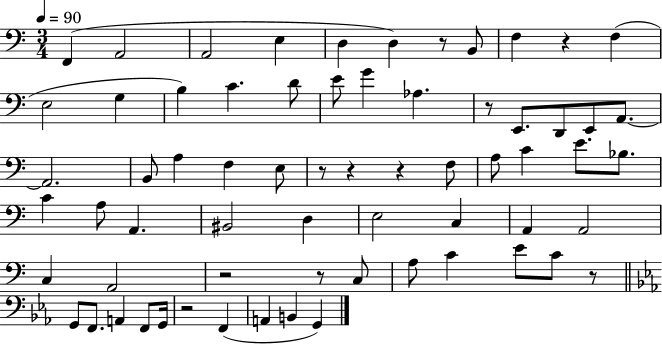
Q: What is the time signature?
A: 3/4